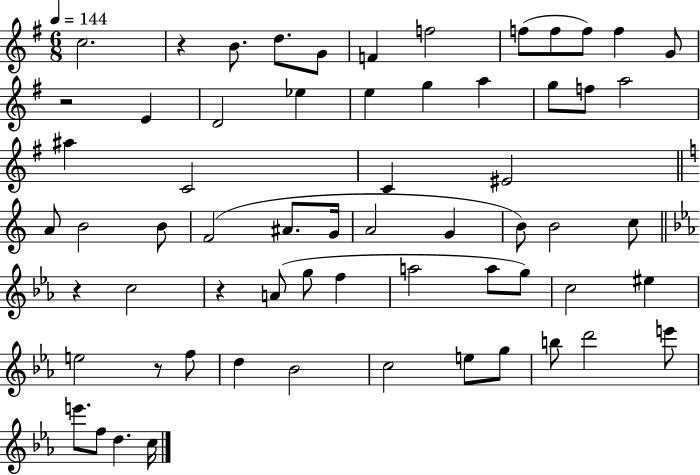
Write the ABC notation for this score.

X:1
T:
M:6/8
L:1/8
Q:1/4=144
K:G
c6 | z2 B3/2 d3/2 G | =F2 =f4 | (=f =f =f) =f2 G |
z4 E2 | D4 _e2 | e2 g2 a2 | g =f a4 |
^a2 C4 | C2 ^E4 ||
K:Am
A B4 B | (F4 ^A3/2 G/2 | A4 G2 | B) B4 c ||
K:Cm
z2 c4 | z2 (=A g f2 | =a4 =a g) | c4 ^e2 |
=e4 z f | d2 B4 | c4 =e g | =b d'4 =e' |
=e'3/2 f d3 c/2 |]